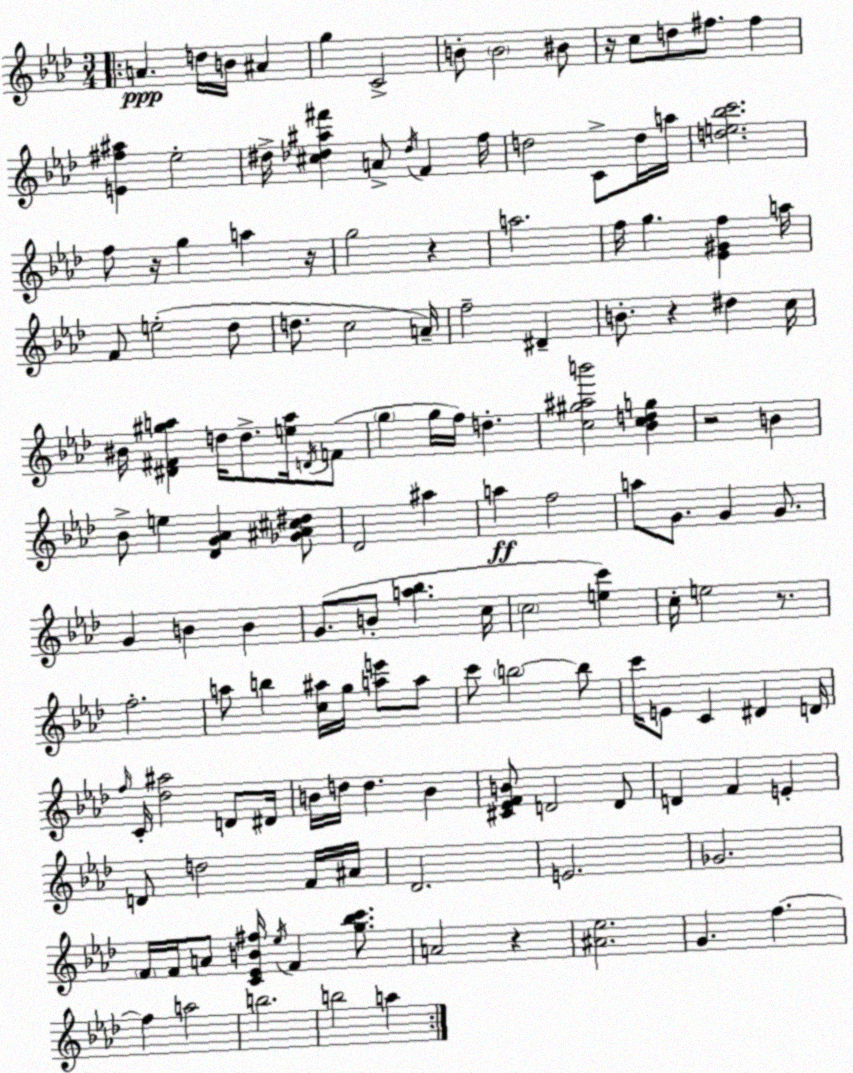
X:1
T:
M:3/4
L:1/8
K:Ab
|: !ppp!=A3 =d/2 =B/2 ^A2 | g2 !accent!C4 | .=B =B4 ^B | z/2 c =d ^f3/2 ^f2 |
[=E^f^a]2 ._e4 | !accent!^d/2 [^c_d^a^f']2 !accent!=A {/_d/2} =F2 =f/2 | =d4 !accent!C =d/2 =a/2 | [=d=ebc']6 |
f z/2 g2 =a2 z/2 | g4 z2 | =a6 | f/2 g3 [E^Gf]2 =a/2 |
F (.=e4 d | =d3/2 c4 !tenuto!=A/2) | !tenuto!f4 !tenuto!^D2 | .=B3/2 z2 ^d2 c/2 |
^B/2 [^D^F^g=a]2 =d/2 !accent!=d3/2 [=e=a]/2 {/=D/2} (=F | g2 g/2 f/2) .=d3 | [c^g^a=b']4 [_Bc=d=g]2 | z4 =B2 |
!accent!B =e2 [DGA]2 [_G^A^c^d] | D4 ^a2 | !ff!=a2 f4 | =a G3/2 G2 G3/2 |
G2 =B2 =B2 | (G3/2 .=B [=a_b]3 c/2 | c4 [=ec']2) | .c/2 =e4 z3/2 |
.f6 | =a =b2 [c^a]/2 g/2 [=a=e'] =a | c' =b4- =b | c'/2 =E C2 ^D2 =D/2 |
{f/2} .C/2 [d^a]4 =D ^D/2 | =B/2 =d/2 =d3 =B2 | [^CEF=B] =D4 =D | =D2 F2 .=E2 |
=D =d4 F/2 ^A/2 | D6 | =E6 | _G6 |
F/2 F/2 =A [CE=B^f]/2 {/e/2} =F2 [g_bc']3/2 | =A4 z2 | [^Ae]6 | G3 f3- |
f2 =a4 | =b6 | =b4 =a2 :|